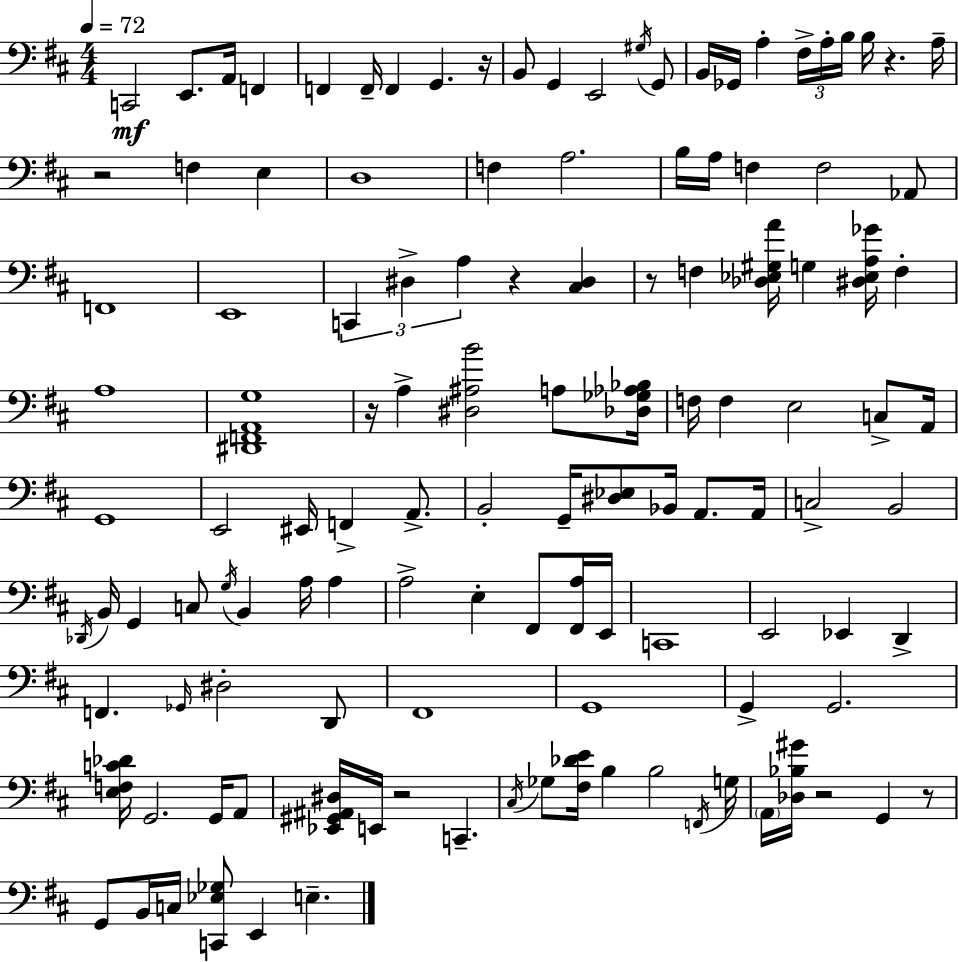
X:1
T:
M:4/4
L:1/8
Q:1/4=72
K:D clef=bass
!mf!=C,,4 E,,3/2 A,,/2 =F,,2 | =F,,2 !tenuto!=F,,/2 =F,,2 G,,3 z/2 | B,, G,,2 E,,4 {/^G,/2} =G,, | B,,/2 _G,,/2 .A,2 (3!accent!F,/2 .A,/2 B,/2 B,/2 z3 !tenuto!A,/2 |
z4 =F,2 E,2 | D,8 | =F,2 A,6 | B,/2 A,/2 =F,2 =F,4 _A,, |
=F,,8 | E,,8 | (3=C,,2 !accent!^D,2 A,2 z2 [^C,^D,]2 | z =F,2 [_D,_E,^G,A]/2 =G,2 [^D,_E,A,_G]/2 .=F,2 |
A,8 | [^D,,=F,,A,,G,]8 | z/2 !accent!A,2 [^D,^A,B]4 =A, [_D,_G,_A,_B,]/2 | =F,/2 =F,2 E,4 !accent!=C, A,,/2 |
G,,8 | E,,4 ^E,,/2 !accent!=F,,2 !accent!A,,3/2 | .B,,4 !tenuto!G,,/2 [^D,_E,] _B,,/2 A,,3/2 A,,/2 | !accent!=C,4 B,,4 |
{/_D,,/2} B,,/2 G,,2 =C, {/G,/2} B,,2 A,/2 A,2 | !accent!A,4 .E,2 F,, [F,,A,]/2 E,,/2 | =C,,8 | E,,4 _E,,2 !accent!D,,2 |
=F,,3 {_G,,/2} .^D,4 =D,, | F,,8 | G,,8 | !accent!G,,2 G,,6 |
[E,=F,=C_D]/2 G,,6 G,,/2 A,, | [_E,,^G,,^A,,^D,]/2 =E,,/2 z4 !tenuto!=C,,3 | {/C,/2} _G, [F,_DE]/2 B,2 B,4 {/=F,,/2} =G,/2 | A,,/2 [_D,_B,^G]/2 z4 =G,,2 z |
G,, B,,/2 =C,/2 [=C,,_E,_G,] =E,,2 !tenuto!=E,3 |]